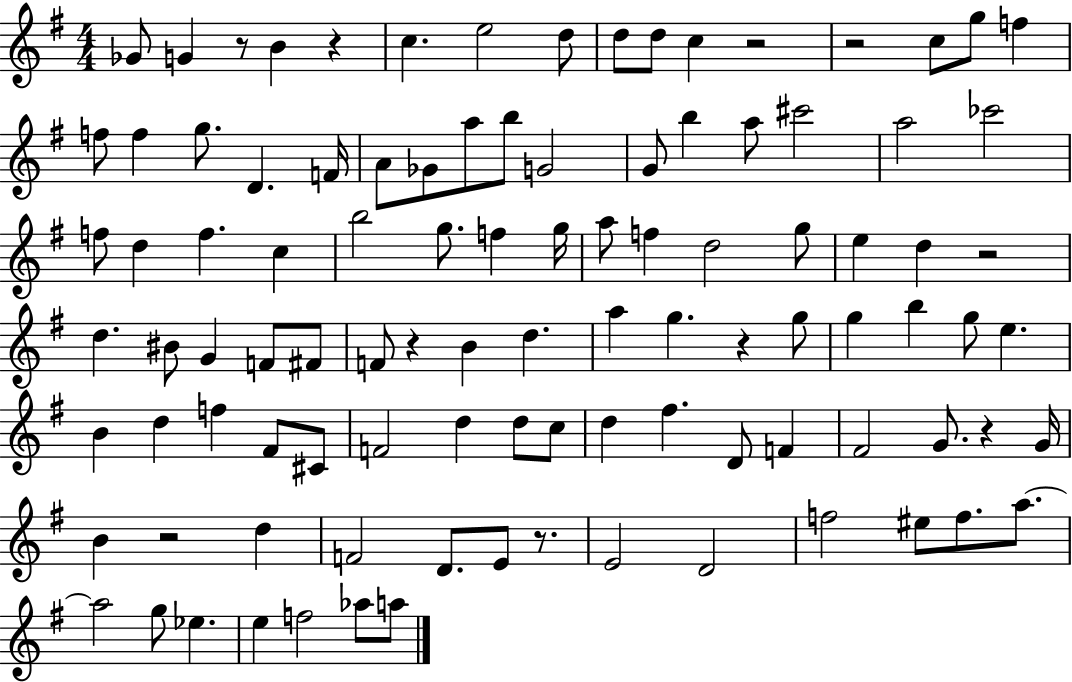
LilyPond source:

{
  \clef treble
  \numericTimeSignature
  \time 4/4
  \key g \major
  ges'8 g'4 r8 b'4 r4 | c''4. e''2 d''8 | d''8 d''8 c''4 r2 | r2 c''8 g''8 f''4 | \break f''8 f''4 g''8. d'4. f'16 | a'8 ges'8 a''8 b''8 g'2 | g'8 b''4 a''8 cis'''2 | a''2 ces'''2 | \break f''8 d''4 f''4. c''4 | b''2 g''8. f''4 g''16 | a''8 f''4 d''2 g''8 | e''4 d''4 r2 | \break d''4. bis'8 g'4 f'8 fis'8 | f'8 r4 b'4 d''4. | a''4 g''4. r4 g''8 | g''4 b''4 g''8 e''4. | \break b'4 d''4 f''4 fis'8 cis'8 | f'2 d''4 d''8 c''8 | d''4 fis''4. d'8 f'4 | fis'2 g'8. r4 g'16 | \break b'4 r2 d''4 | f'2 d'8. e'8 r8. | e'2 d'2 | f''2 eis''8 f''8. a''8.~ | \break a''2 g''8 ees''4. | e''4 f''2 aes''8 a''8 | \bar "|."
}